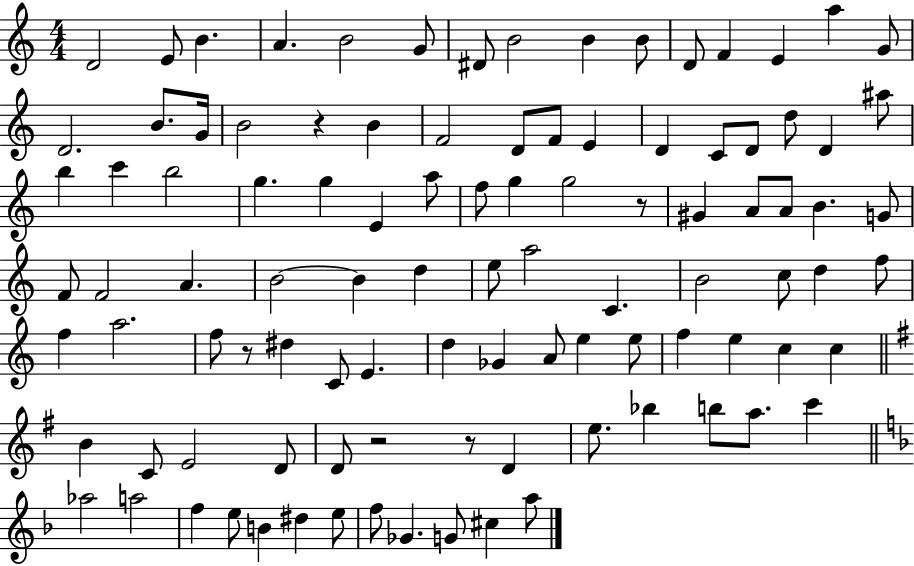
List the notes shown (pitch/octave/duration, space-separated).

D4/h E4/e B4/q. A4/q. B4/h G4/e D#4/e B4/h B4/q B4/e D4/e F4/q E4/q A5/q G4/e D4/h. B4/e. G4/s B4/h R/q B4/q F4/h D4/e F4/e E4/q D4/q C4/e D4/e D5/e D4/q A#5/e B5/q C6/q B5/h G5/q. G5/q E4/q A5/e F5/e G5/q G5/h R/e G#4/q A4/e A4/e B4/q. G4/e F4/e F4/h A4/q. B4/h B4/q D5/q E5/e A5/h C4/q. B4/h C5/e D5/q F5/e F5/q A5/h. F5/e R/e D#5/q C4/e E4/q. D5/q Gb4/q A4/e E5/q E5/e F5/q E5/q C5/q C5/q B4/q C4/e E4/h D4/e D4/e R/h R/e D4/q E5/e. Bb5/q B5/e A5/e. C6/q Ab5/h A5/h F5/q E5/e B4/q D#5/q E5/e F5/e Gb4/q. G4/e C#5/q A5/e